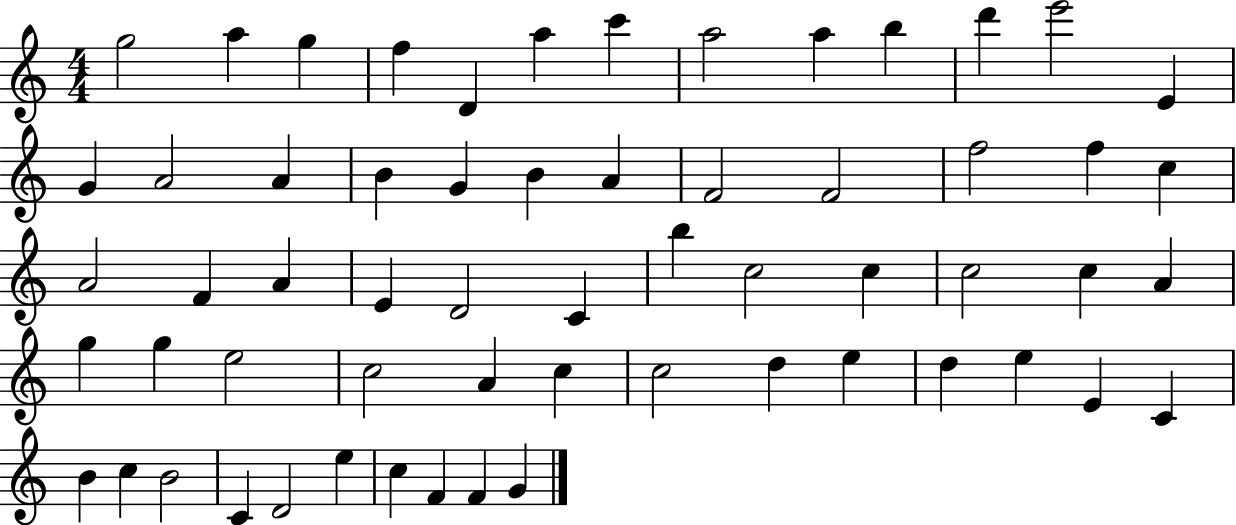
G5/h A5/q G5/q F5/q D4/q A5/q C6/q A5/h A5/q B5/q D6/q E6/h E4/q G4/q A4/h A4/q B4/q G4/q B4/q A4/q F4/h F4/h F5/h F5/q C5/q A4/h F4/q A4/q E4/q D4/h C4/q B5/q C5/h C5/q C5/h C5/q A4/q G5/q G5/q E5/h C5/h A4/q C5/q C5/h D5/q E5/q D5/q E5/q E4/q C4/q B4/q C5/q B4/h C4/q D4/h E5/q C5/q F4/q F4/q G4/q